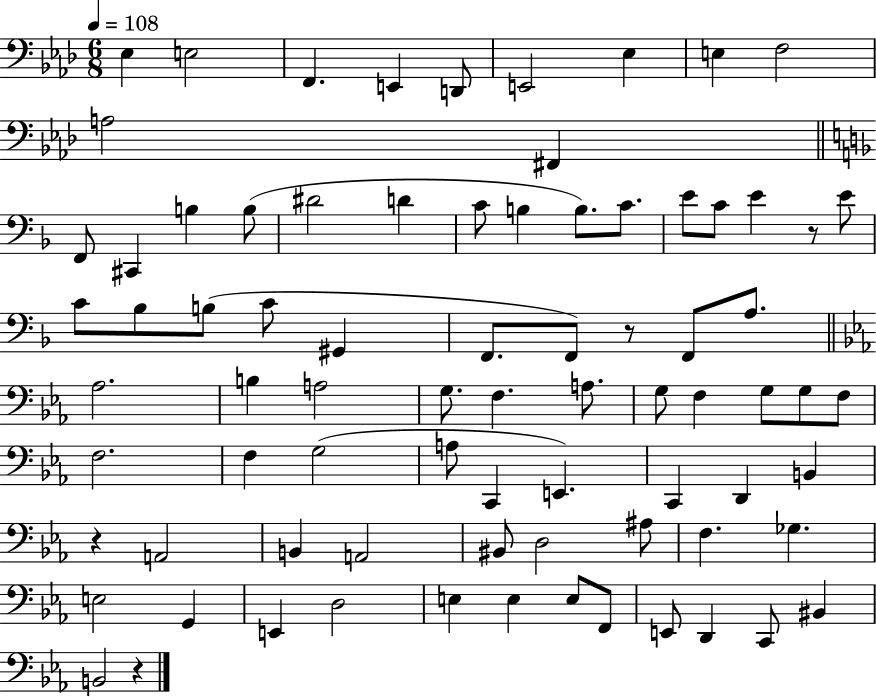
{
  \clef bass
  \numericTimeSignature
  \time 6/8
  \key aes \major
  \tempo 4 = 108
  ees4 e2 | f,4. e,4 d,8 | e,2 ees4 | e4 f2 | \break a2 fis,4 | \bar "||" \break \key f \major f,8 cis,4 b4 b8( | dis'2 d'4 | c'8 b4 b8.) c'8. | e'8 c'8 e'4 r8 e'8 | \break c'8 bes8 b8( c'8 gis,4 | f,8. f,8) r8 f,8 a8. | \bar "||" \break \key c \minor aes2. | b4 a2 | g8. f4. a8. | g8 f4 g8 g8 f8 | \break f2. | f4 g2( | a8 c,4 e,4.) | c,4 d,4 b,4 | \break r4 a,2 | b,4 a,2 | bis,8 d2 ais8 | f4. ges4. | \break e2 g,4 | e,4 d2 | e4 e4 e8 f,8 | e,8 d,4 c,8 bis,4 | \break b,2 r4 | \bar "|."
}